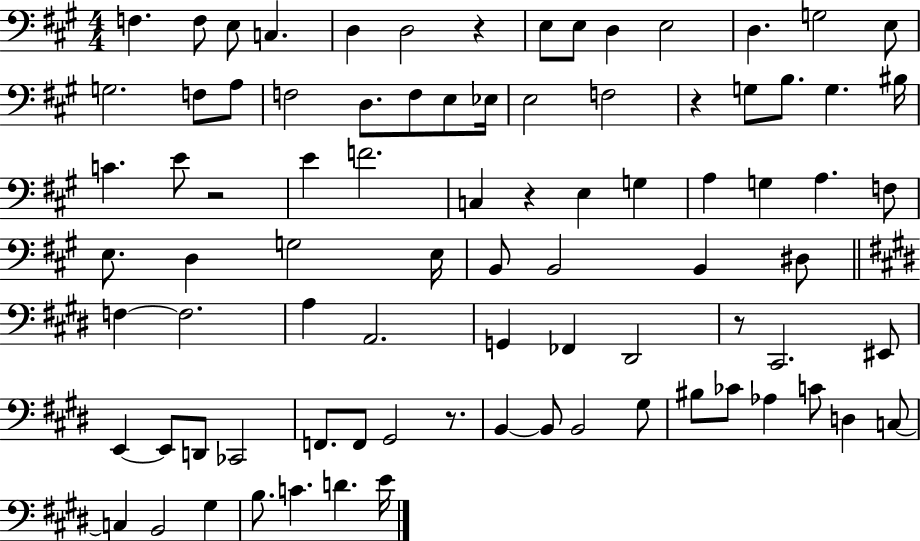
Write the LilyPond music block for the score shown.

{
  \clef bass
  \numericTimeSignature
  \time 4/4
  \key a \major
  f4. f8 e8 c4. | d4 d2 r4 | e8 e8 d4 e2 | d4. g2 e8 | \break g2. f8 a8 | f2 d8. f8 e8 ees16 | e2 f2 | r4 g8 b8. g4. bis16 | \break c'4. e'8 r2 | e'4 f'2. | c4 r4 e4 g4 | a4 g4 a4. f8 | \break e8. d4 g2 e16 | b,8 b,2 b,4 dis8 | \bar "||" \break \key e \major f4~ f2. | a4 a,2. | g,4 fes,4 dis,2 | r8 cis,2. eis,8 | \break e,4~ e,8 d,8 ces,2 | f,8. f,8 gis,2 r8. | b,4~ b,8 b,2 gis8 | bis8 ces'8 aes4 c'8 d4 c8~ | \break c4 b,2 gis4 | b8. c'4. d'4. e'16 | \bar "|."
}